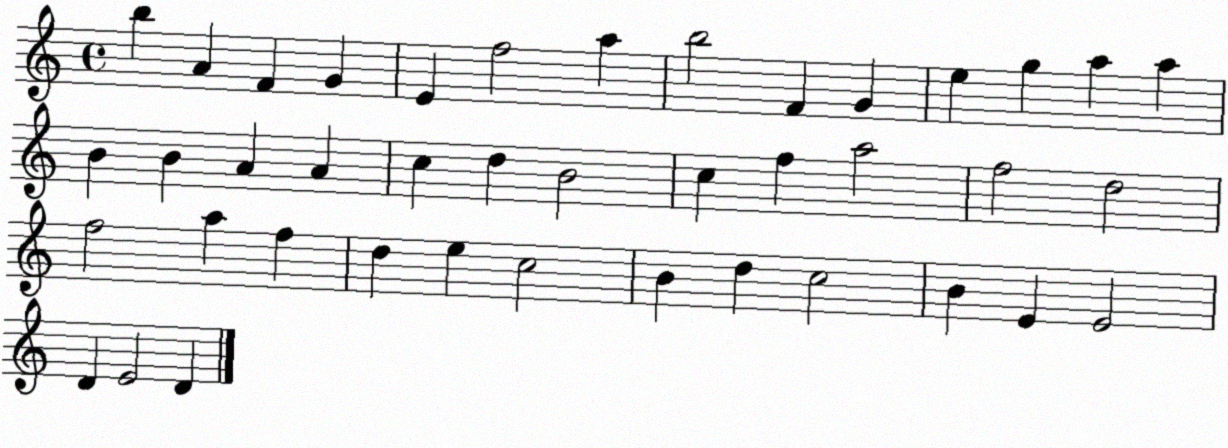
X:1
T:
M:C
L:1/8
K:C
b2 A2 F2 G2 | E2 f4 a2 | b4 F2 G2 | e2 g2 a2 a2 |
B2 B2 A2 A2 | c2 d2 B4 | c2 f2 a4 | f4 d4 |
f4 a2 f2 | d2 e2 c4 | B2 d2 c4 | B2 E2 E4 |
D2 E4 D2 |]